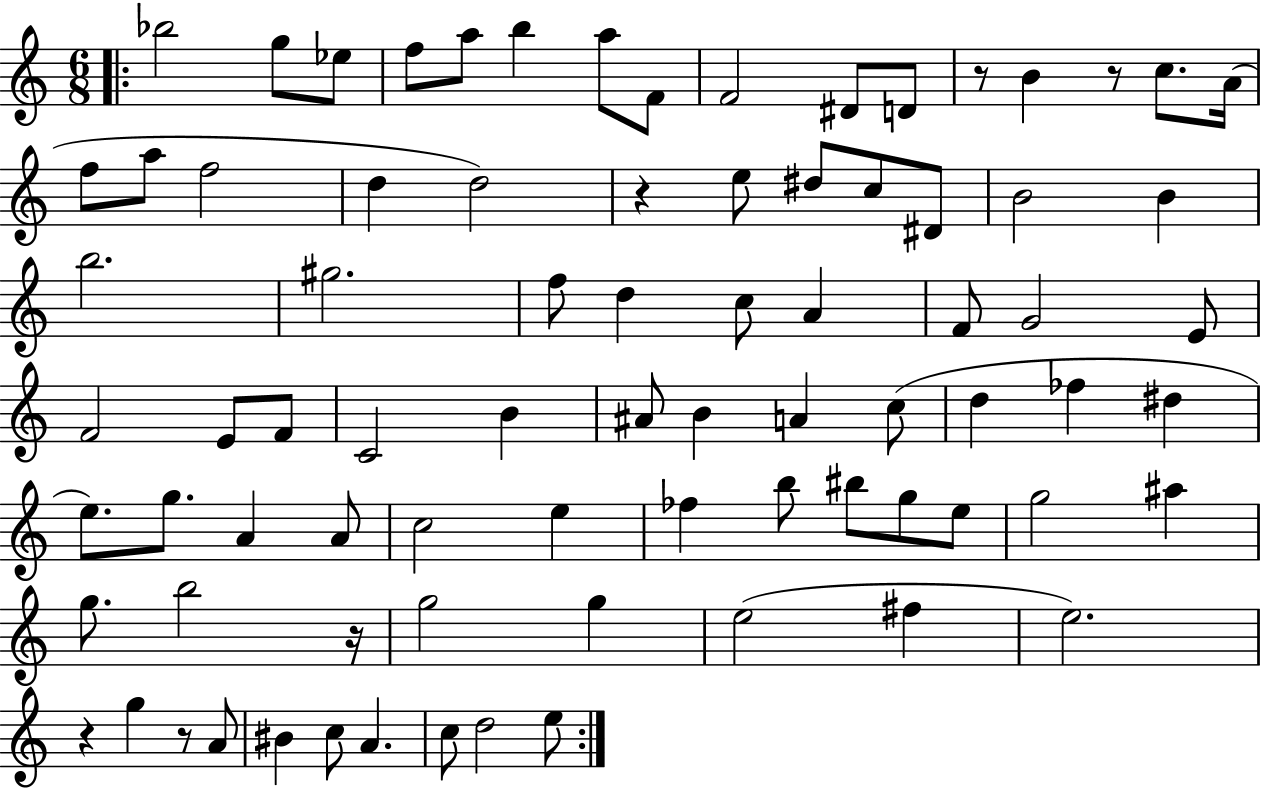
{
  \clef treble
  \numericTimeSignature
  \time 6/8
  \key c \major
  \repeat volta 2 { \bar ".|:" bes''2 g''8 ees''8 | f''8 a''8 b''4 a''8 f'8 | f'2 dis'8 d'8 | r8 b'4 r8 c''8. a'16( | \break f''8 a''8 f''2 | d''4 d''2) | r4 e''8 dis''8 c''8 dis'8 | b'2 b'4 | \break b''2. | gis''2. | f''8 d''4 c''8 a'4 | f'8 g'2 e'8 | \break f'2 e'8 f'8 | c'2 b'4 | ais'8 b'4 a'4 c''8( | d''4 fes''4 dis''4 | \break e''8.) g''8. a'4 a'8 | c''2 e''4 | fes''4 b''8 bis''8 g''8 e''8 | g''2 ais''4 | \break g''8. b''2 r16 | g''2 g''4 | e''2( fis''4 | e''2.) | \break r4 g''4 r8 a'8 | bis'4 c''8 a'4. | c''8 d''2 e''8 | }
}